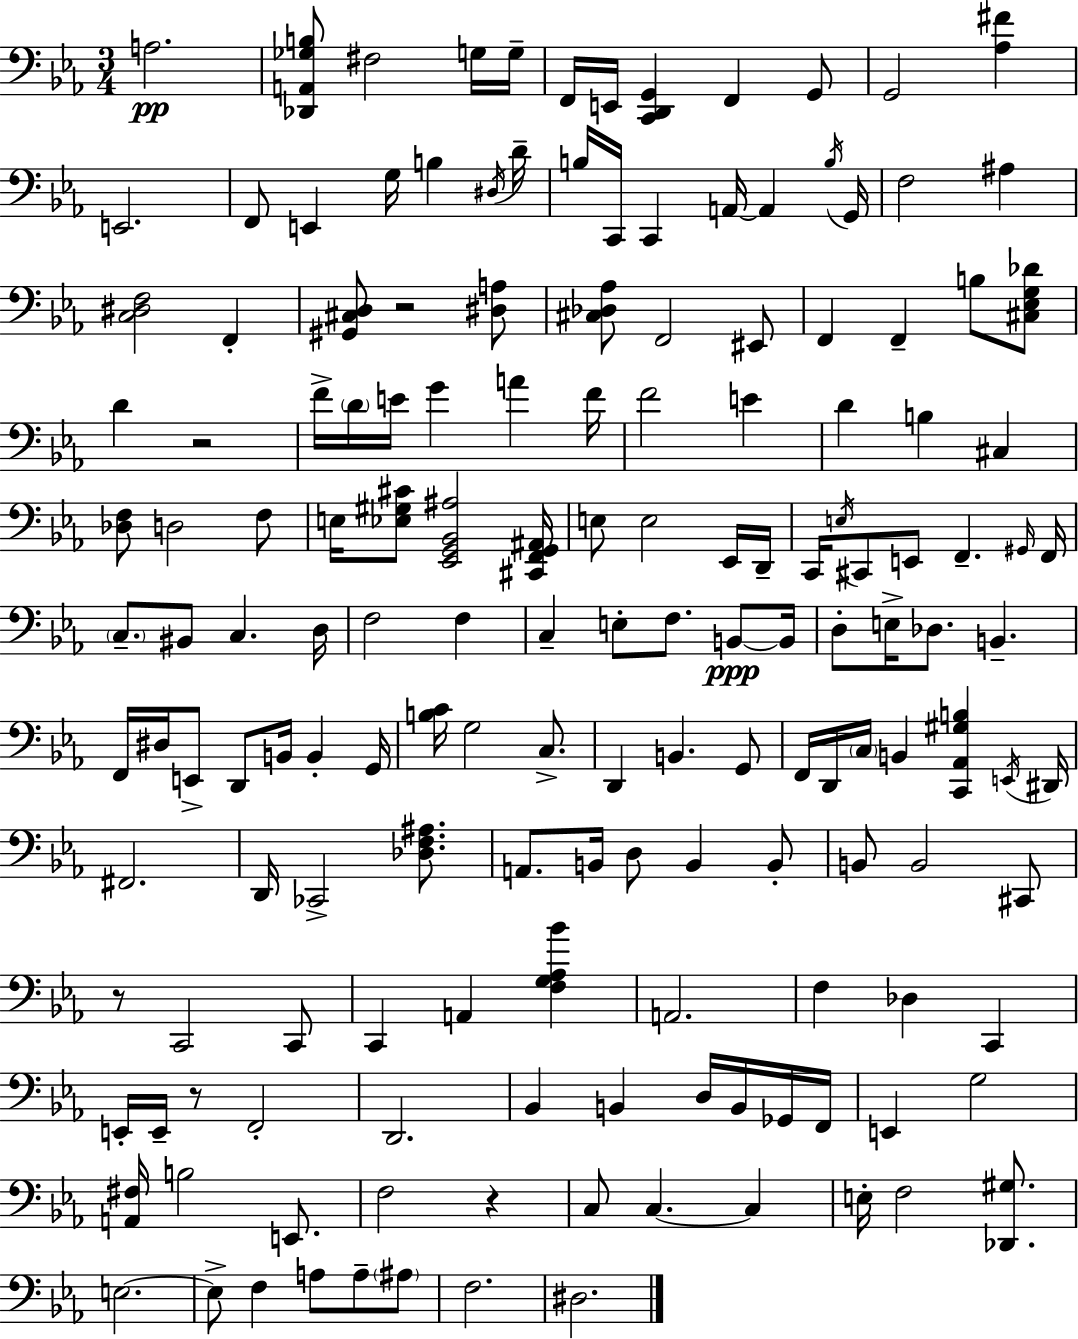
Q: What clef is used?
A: bass